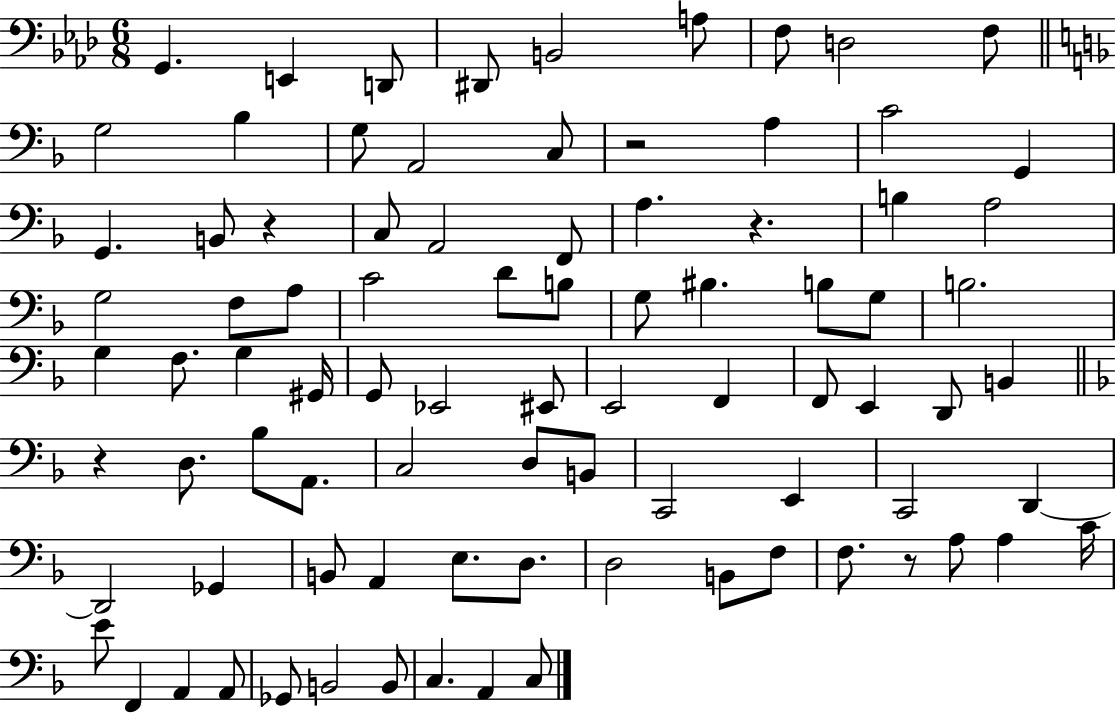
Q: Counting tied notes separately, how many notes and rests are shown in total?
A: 87